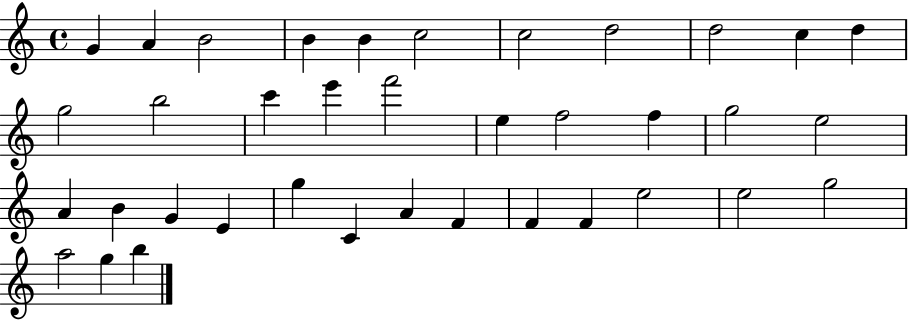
G4/q A4/q B4/h B4/q B4/q C5/h C5/h D5/h D5/h C5/q D5/q G5/h B5/h C6/q E6/q F6/h E5/q F5/h F5/q G5/h E5/h A4/q B4/q G4/q E4/q G5/q C4/q A4/q F4/q F4/q F4/q E5/h E5/h G5/h A5/h G5/q B5/q